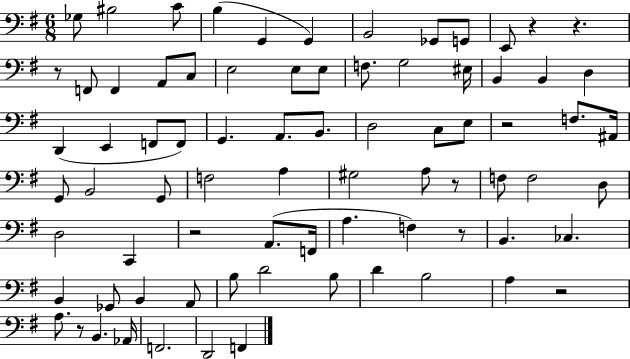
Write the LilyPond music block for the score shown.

{
  \clef bass
  \numericTimeSignature
  \time 6/8
  \key g \major
  ges8 bis2 c'8 | b4( g,4 g,4) | b,2 ges,8 g,8 | e,8 r4 r4. | \break r8 f,8 f,4 a,8 c8 | e2 e8 e8 | f8. g2 eis16 | b,4 b,4 d4 | \break d,4( e,4 f,8 f,8) | g,4. a,8. b,8. | d2 c8 e8 | r2 f8. ais,16 | \break g,8 b,2 g,8 | f2 a4 | gis2 a8 r8 | f8 f2 d8 | \break d2 c,4 | r2 a,8.( f,16 | a4. f4) r8 | b,4. ces4. | \break b,4 ges,8 b,4 a,8 | b8 d'2 b8 | d'4 b2 | a4 r2 | \break a8. r8 b,4. aes,16 | f,2. | d,2 f,4 | \bar "|."
}